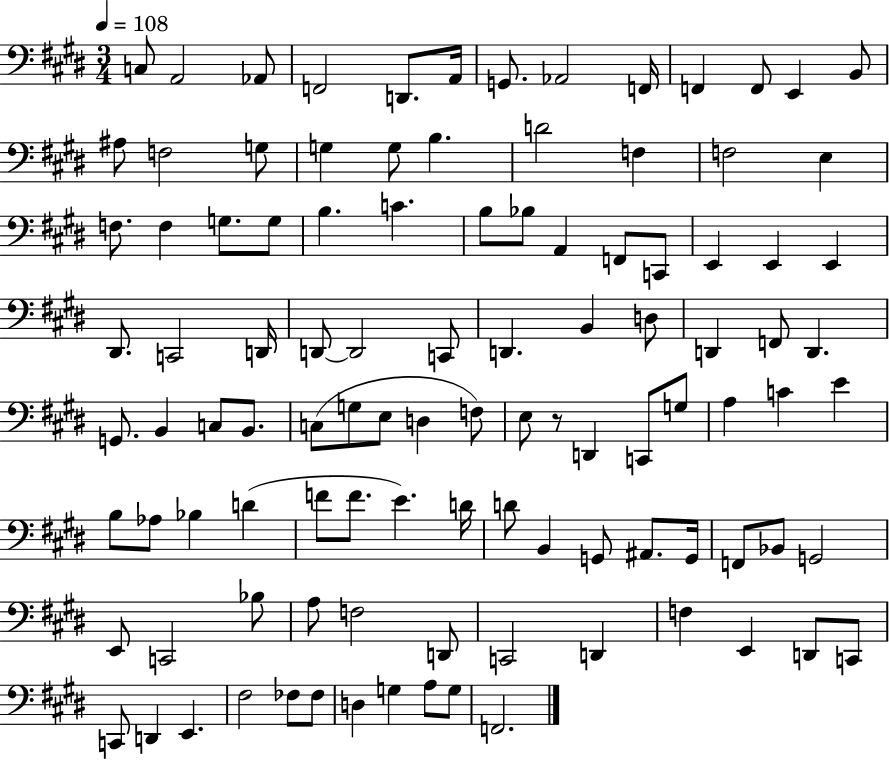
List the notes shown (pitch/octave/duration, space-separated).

C3/e A2/h Ab2/e F2/h D2/e. A2/s G2/e. Ab2/h F2/s F2/q F2/e E2/q B2/e A#3/e F3/h G3/e G3/q G3/e B3/q. D4/h F3/q F3/h E3/q F3/e. F3/q G3/e. G3/e B3/q. C4/q. B3/e Bb3/e A2/q F2/e C2/e E2/q E2/q E2/q D#2/e. C2/h D2/s D2/e D2/h C2/e D2/q. B2/q D3/e D2/q F2/e D2/q. G2/e. B2/q C3/e B2/e. C3/e G3/e E3/e D3/q F3/e E3/e R/e D2/q C2/e G3/e A3/q C4/q E4/q B3/e Ab3/e Bb3/q D4/q F4/e F4/e. E4/q. D4/s D4/e B2/q G2/e A#2/e. G2/s F2/e Bb2/e G2/h E2/e C2/h Bb3/e A3/e F3/h D2/e C2/h D2/q F3/q E2/q D2/e C2/e C2/e D2/q E2/q. F#3/h Fb3/e Fb3/e D3/q G3/q A3/e G3/e F2/h.